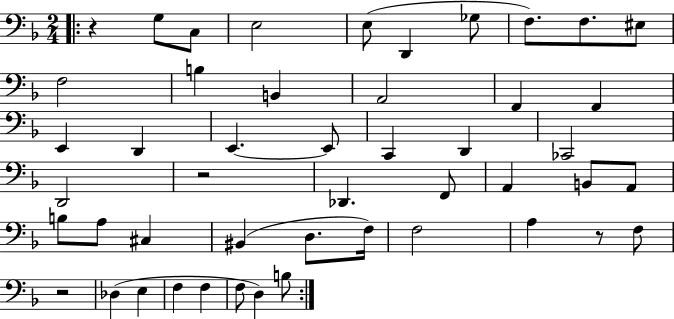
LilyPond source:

{
  \clef bass
  \numericTimeSignature
  \time 2/4
  \key f \major
  \repeat volta 2 { \bar ".|:" r4 g8 c8 | e2 | e8( d,4 ges8 | f8.) f8. eis8 | \break f2 | b4 b,4 | a,2 | f,4 f,4 | \break e,4 d,4 | e,4.~ e,8 | c,4 d,4 | ces,2 | \break d,2 | r2 | des,4. f,8 | a,4 b,8 a,8 | \break b8 a8 cis4 | bis,4( d8. f16) | f2 | a4 r8 f8 | \break r2 | des4( e4 | f4 f4 | f8 d4) b8 | \break }
}